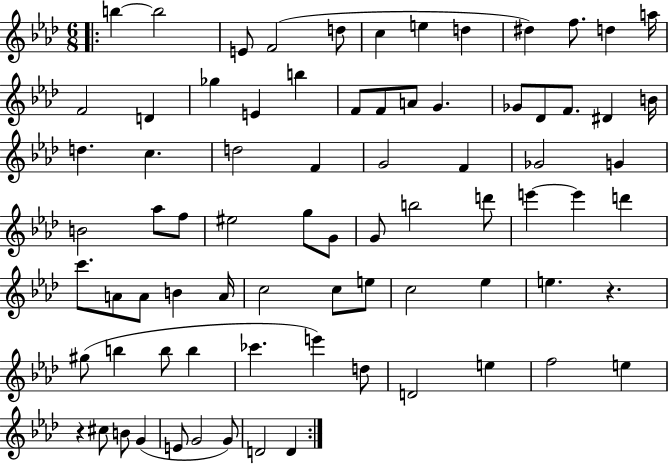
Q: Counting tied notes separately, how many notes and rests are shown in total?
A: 78